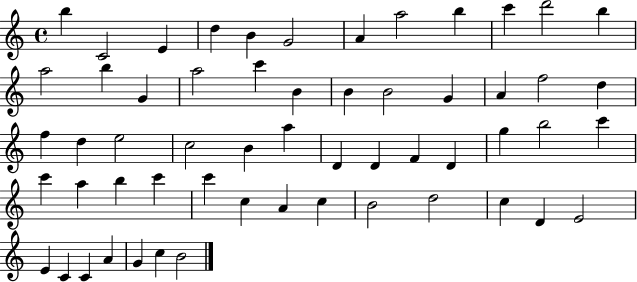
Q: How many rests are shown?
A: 0